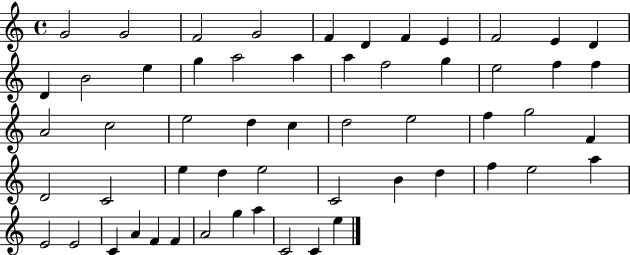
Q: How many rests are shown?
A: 0